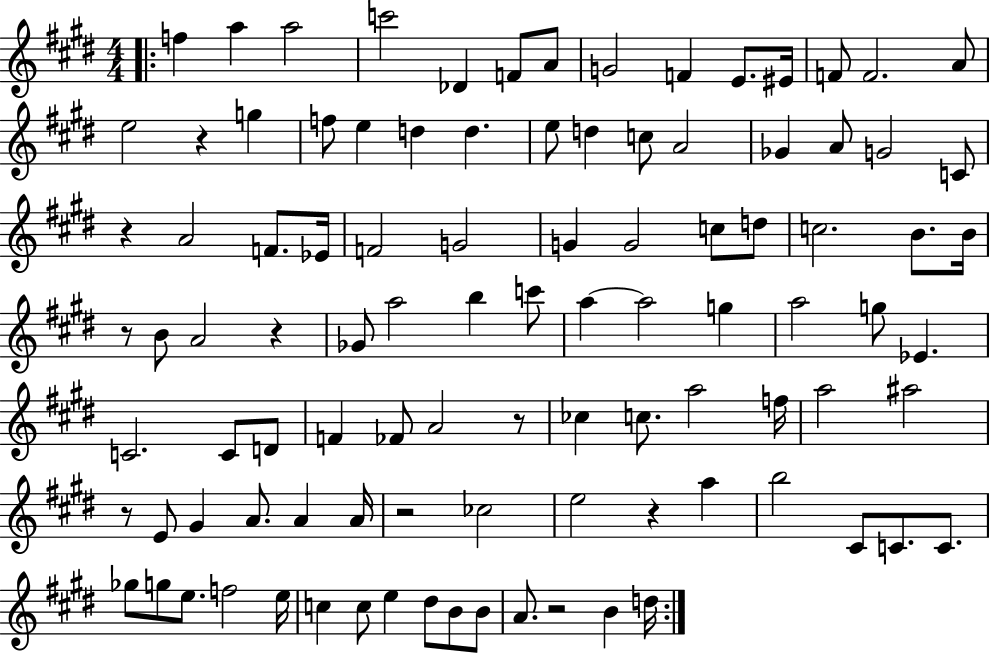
F5/q A5/q A5/h C6/h Db4/q F4/e A4/e G4/h F4/q E4/e. E#4/s F4/e F4/h. A4/e E5/h R/q G5/q F5/e E5/q D5/q D5/q. E5/e D5/q C5/e A4/h Gb4/q A4/e G4/h C4/e R/q A4/h F4/e. Eb4/s F4/h G4/h G4/q G4/h C5/e D5/e C5/h. B4/e. B4/s R/e B4/e A4/h R/q Gb4/e A5/h B5/q C6/e A5/q A5/h G5/q A5/h G5/e Eb4/q. C4/h. C4/e D4/e F4/q Fb4/e A4/h R/e Cb5/q C5/e. A5/h F5/s A5/h A#5/h R/e E4/e G#4/q A4/e. A4/q A4/s R/h Cb5/h E5/h R/q A5/q B5/h C#4/e C4/e. C4/e. Gb5/e G5/e E5/e. F5/h E5/s C5/q C5/e E5/q D#5/e B4/e B4/e A4/e. R/h B4/q D5/s